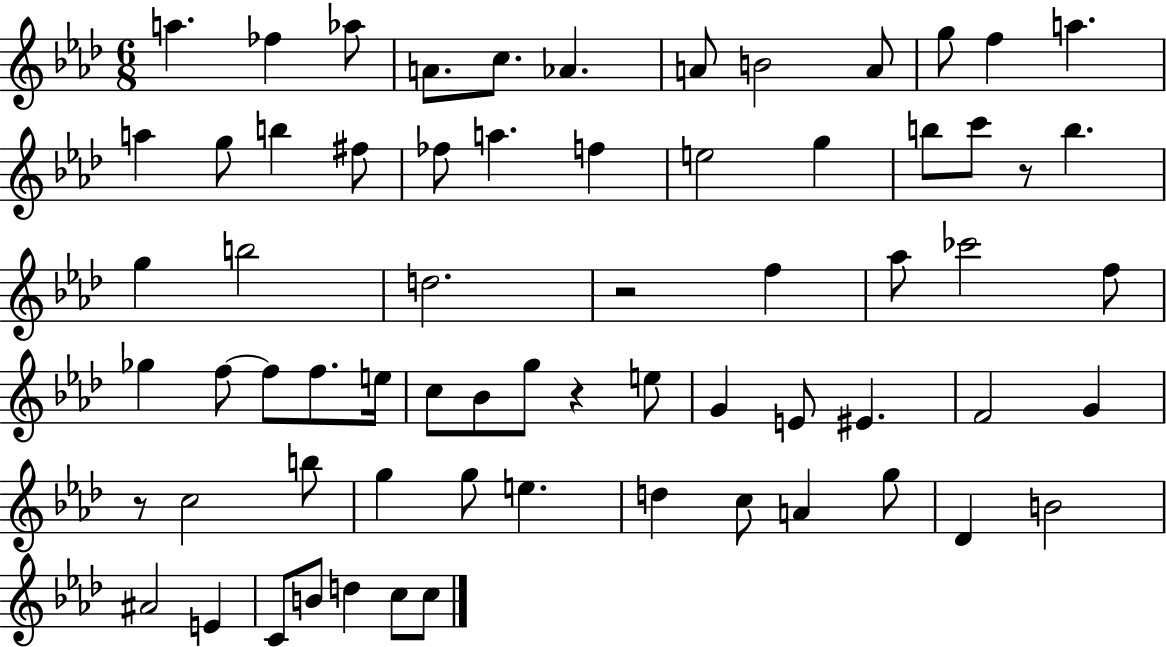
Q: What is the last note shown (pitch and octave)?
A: C5